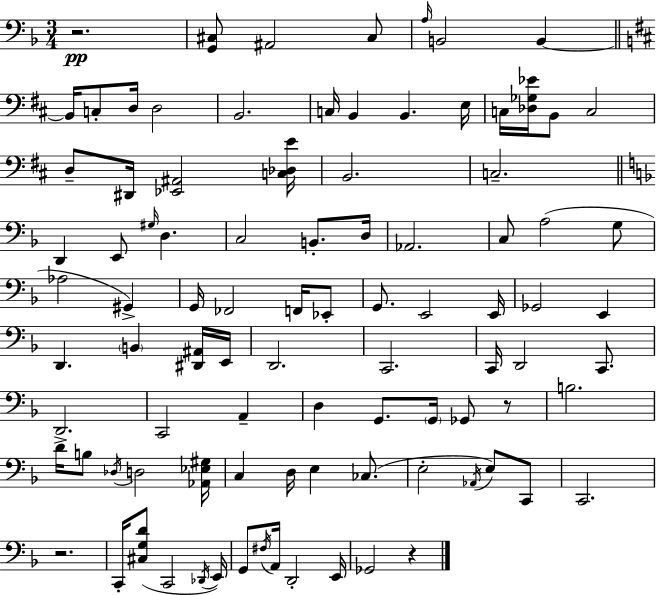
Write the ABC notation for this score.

X:1
T:
M:3/4
L:1/8
K:F clef=bass
!pp!z6 | [G,,^C,] ^A,,4 ^C, | {A,/2} =B,,4 =B,,2- ||
K:D clef=bass
B,,/2 .=C, D,/2 D,4 | B,,6 | =C,/2 B,,2 B,,3 E,/2 | =C,/2 [_D,_G,_E]/2 B,, =C,4 |
!tenuto!D, ^D,,/2 [_E,,^A,,]4 [=C,_D,=E]/2 | B,,6 | !tenuto!=C,6 ||
K:F clef=bass
D,,2 E,, {^G,/2} D,3 | C,4 .=B,,3/2 D,/2 | _A,,6 | C, (A,4 G, |
_A,4 !accent!^G,,2) | G,,/2 _F,,4 =F,,/2 ._E,, | G,,3/2 E,,4 E,,/2 | _G,,4 E,,2 |
D,,3 =B,,2 [^D,,^A,,]/2 E,,/2 | D,,6 | C,,6 | C,,/2 D,,4 C,,3/2 |
!accent!D,,6 | C,,4 !tenuto!A,,2 | D,2 G,,3/2 G,,/2 _G,, z | =B,6 |
D/2 =B, {/_D,/2} =D,4 [_A,,_E,^G,]/2 | C,2 D,/2 E,2 (_C,3/2 | .E,4 {/_A,,/2} E,) C,, | C,,6 |
z6 | .C,,/2 ([^C,G,D] =C,,4 {/_D,,/2} E,,/2) | G,, {/^F,/2} A,,/2 .D,,4 E,,/2 | _G,,4 z2 |]